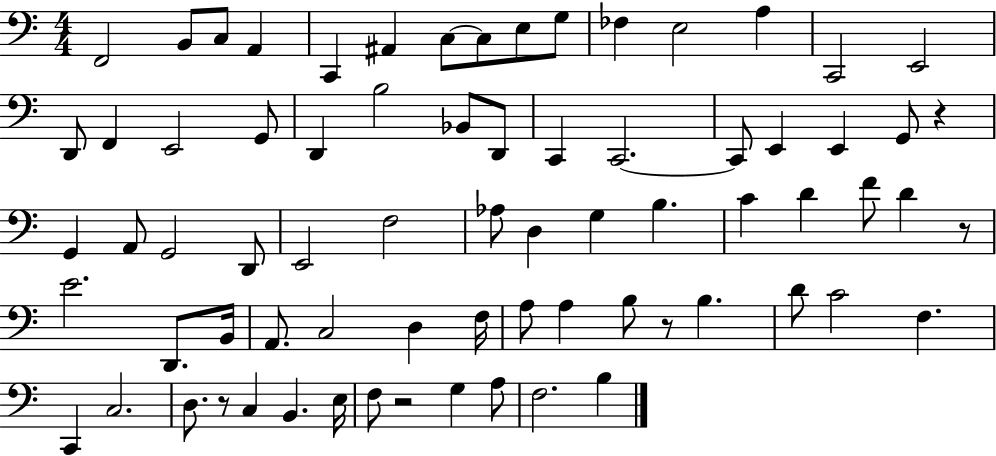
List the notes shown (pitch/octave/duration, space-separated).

F2/h B2/e C3/e A2/q C2/q A#2/q C3/e C3/e E3/e G3/e Fb3/q E3/h A3/q C2/h E2/h D2/e F2/q E2/h G2/e D2/q B3/h Bb2/e D2/e C2/q C2/h. C2/e E2/q E2/q G2/e R/q G2/q A2/e G2/h D2/e E2/h F3/h Ab3/e D3/q G3/q B3/q. C4/q D4/q F4/e D4/q R/e E4/h. D2/e. B2/s A2/e. C3/h D3/q F3/s A3/e A3/q B3/e R/e B3/q. D4/e C4/h F3/q. C2/q C3/h. D3/e. R/e C3/q B2/q. E3/s F3/e R/h G3/q A3/e F3/h. B3/q